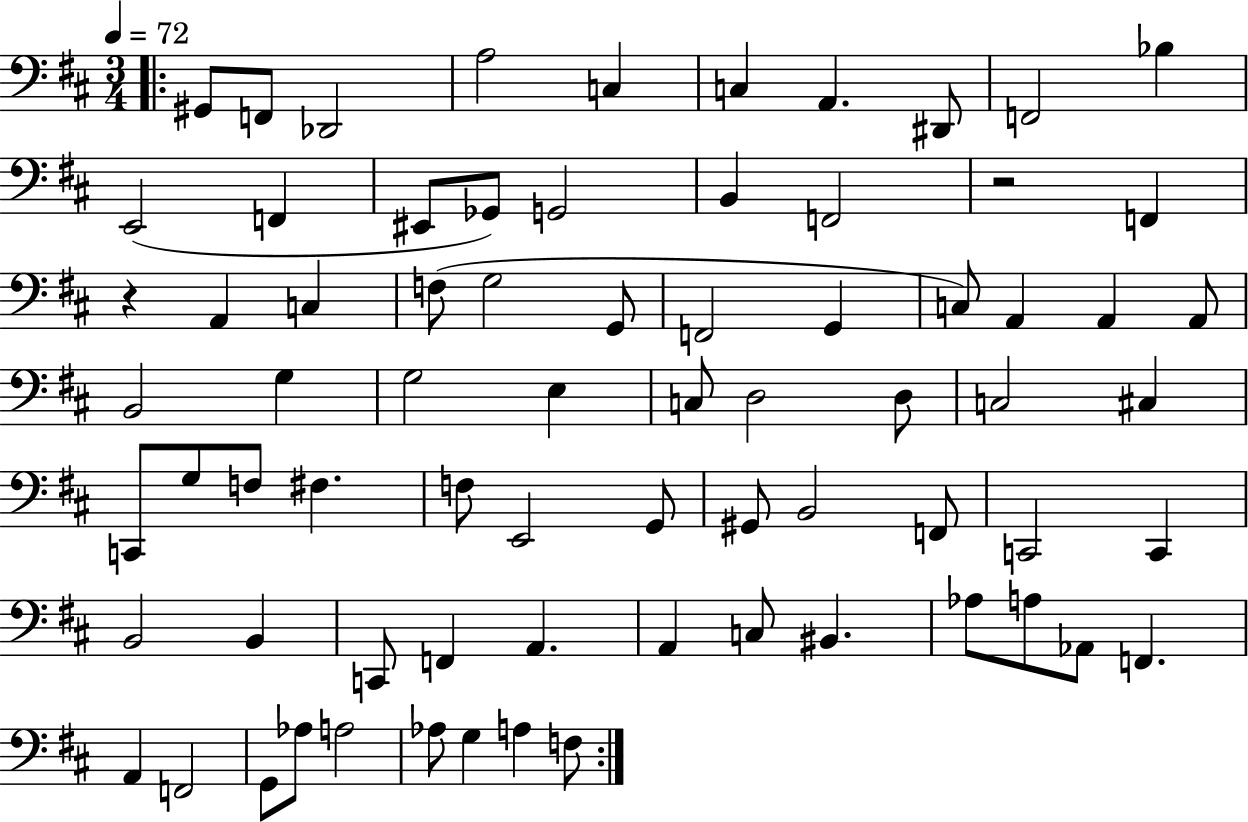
X:1
T:
M:3/4
L:1/8
Q:1/4=72
K:D clef=bass
|: ^G,, =F,, _D,,4 | A,4 =C,2 | =C,2 A,,3 ^D,, | =F,,4 _B,2 |
(E,,4 =F,,2 | ^E,, _G,,) =G,,4 | B,,2 =F,,4 | z4 =F,,2 |
z2 A,,2 =C,2 | (=F, G,4 G,, | =F,,4 G,,2 | =C,) A,,2 A,,2 A,, |
B,,4 G,2 | G,4 E,2 | =C, D,4 D, | =C,4 ^C,2 |
=C,, G, =F, ^F,3 | =F, E,,4 G,, | ^G,, B,,4 =F,, | =C,,4 =C,,2 |
B,,4 B,,2 | =C,, =F,,2 A,,3 | A,,2 =C, ^B,,3 | _A, =A, _A,, =F,,3 |
A,,2 =F,,4 | G,, _A, =A,4 | _A, G,2 =A,2 =F, :|